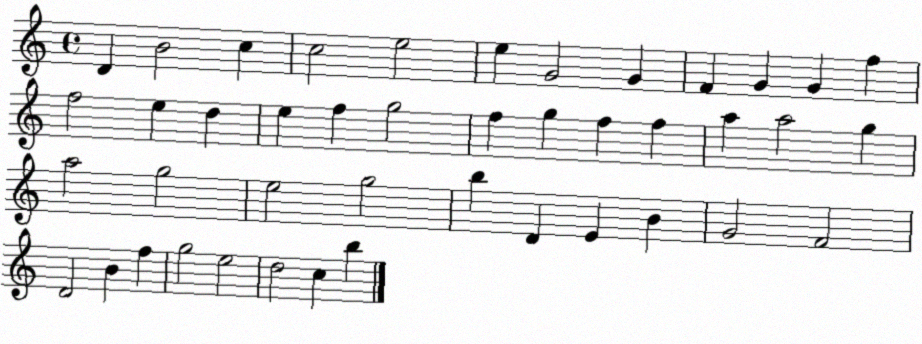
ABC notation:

X:1
T:
M:C
L:1/8
K:C
D2 B4 c2 | c4 e4 | e2 G4 G2 | F2 G2 G2 f2 |
f4 e2 d2 | e2 f2 g4 | f2 g2 f2 f2 | a2 a4 g2 |
a4 g4 | e4 g4 | b2 D2 E2 B2 | G4 F4 |
D4 B2 f2 | g4 e4 | d4 c2 b2 |]